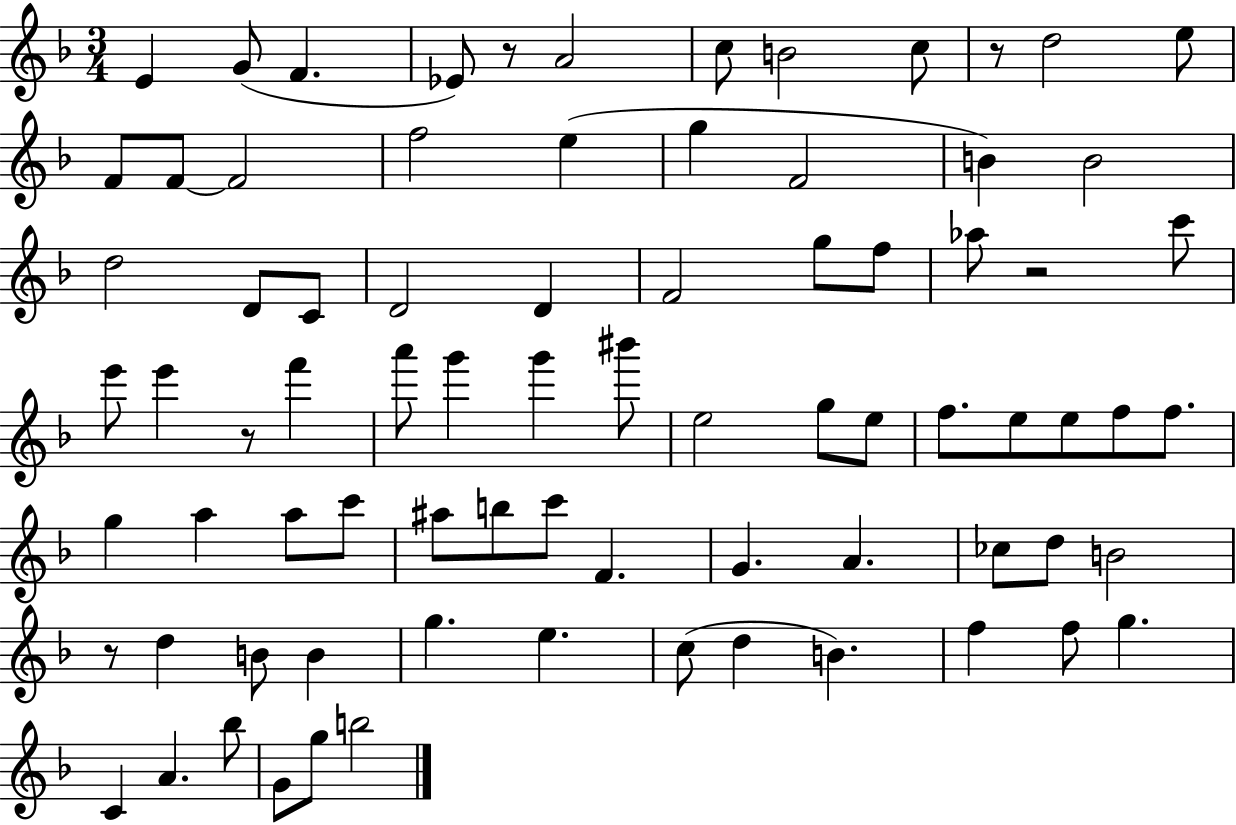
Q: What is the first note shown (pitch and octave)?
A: E4